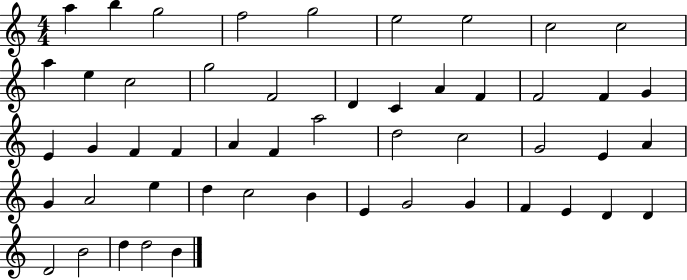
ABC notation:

X:1
T:
M:4/4
L:1/8
K:C
a2 b2 g4 | f4 g4 | e4 e4 | c4 c4 |
a2 e2 c4 | g4 F4 | D2 C2 A2 F2 | F4 F2 G2 |
E2 G2 F2 F2 | A2 F2 a4 | d4 c4 | G4 E2 A2 |
G2 A4 e2 | d2 c4 B2 | E2 G4 G2 | F2 E2 D2 D2 |
D4 B4 | d2 d4 B2 |]